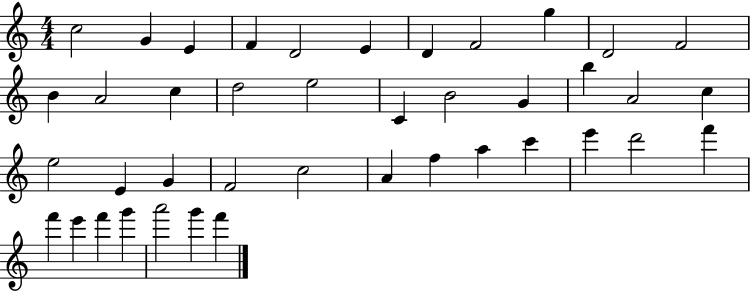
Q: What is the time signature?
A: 4/4